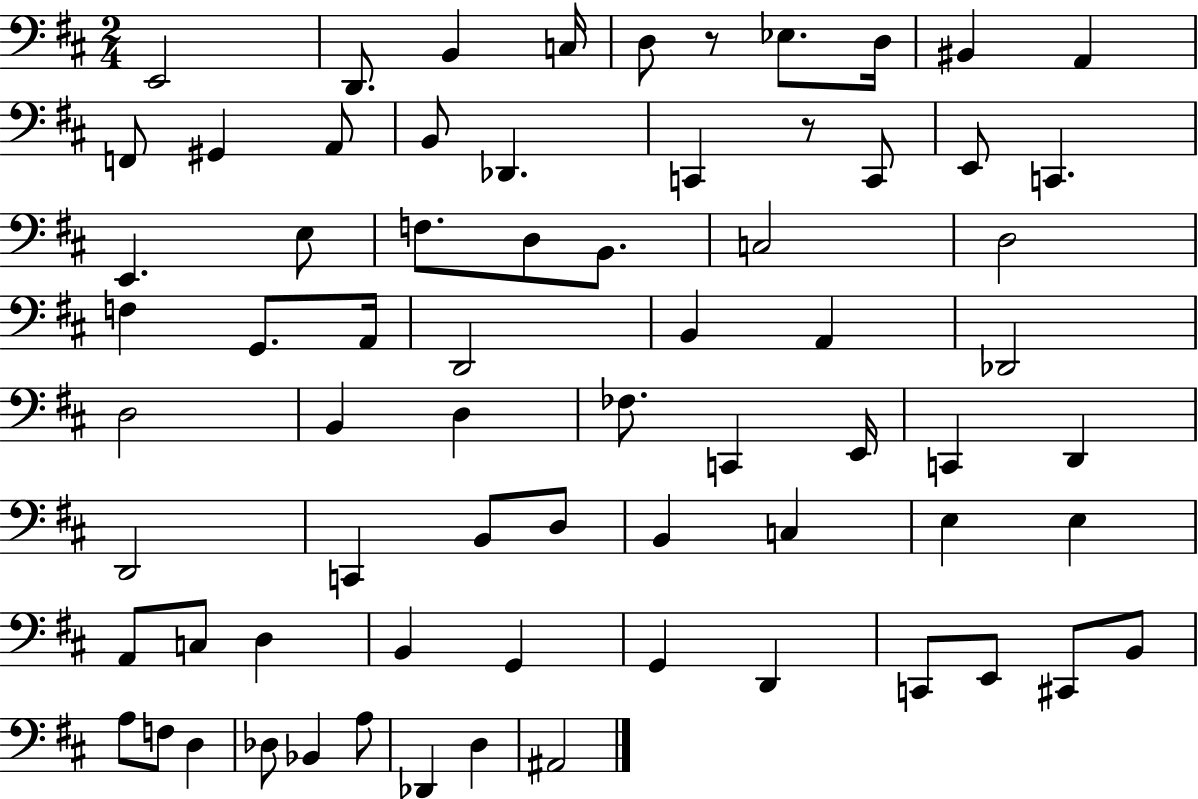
X:1
T:
M:2/4
L:1/8
K:D clef=bass
E,,4 | D,,3/2 B,,2 =C,/2 | D, z _E,3/2 D,/2 | ^B,,2 A,,2 |
=F,, ^G,,2 A,, | B,, _D,,3 | =C,,2 z =C,, | E,, =C,,3 |
E,,3 E, | =F,3/2 D, B,,3/2 | =C,4 | D,4 |
=F,2 G,,3/2 A,,/2 | D,,4 | B,,2 A,,2 | _D,,4 |
D,4 | B,,2 D,2 | _F,3/2 =C,,2 E,,/2 | =C,,2 D,,2 |
D,,4 | =C,,2 B,, D, | B,,2 =C,2 | E,2 E,2 |
A,, =C, D,2 | B,,2 G,,2 | G,,2 D,,2 | =C,, E,, ^C,, B,, |
A, =F, D,2 | _D, _B,,2 A, | _D,,2 =D,2 | ^A,,4 |]